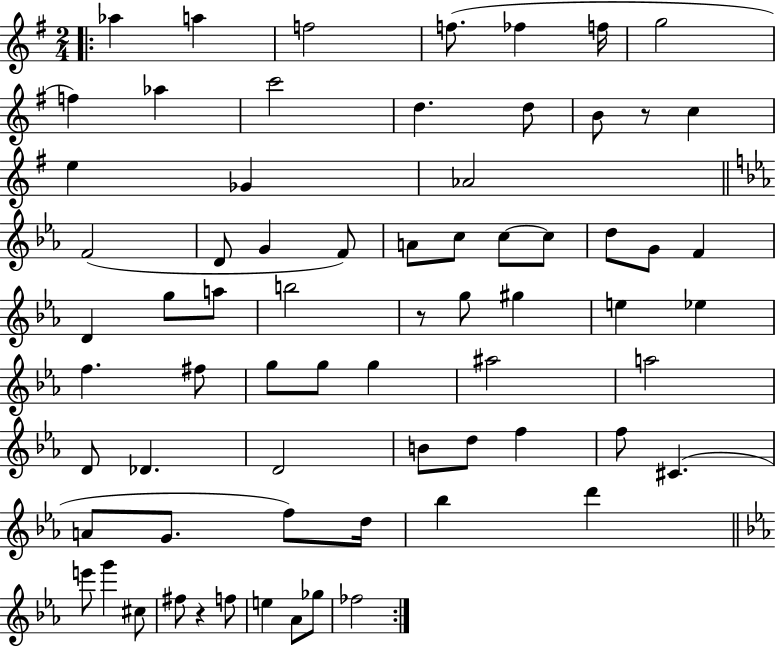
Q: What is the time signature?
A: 2/4